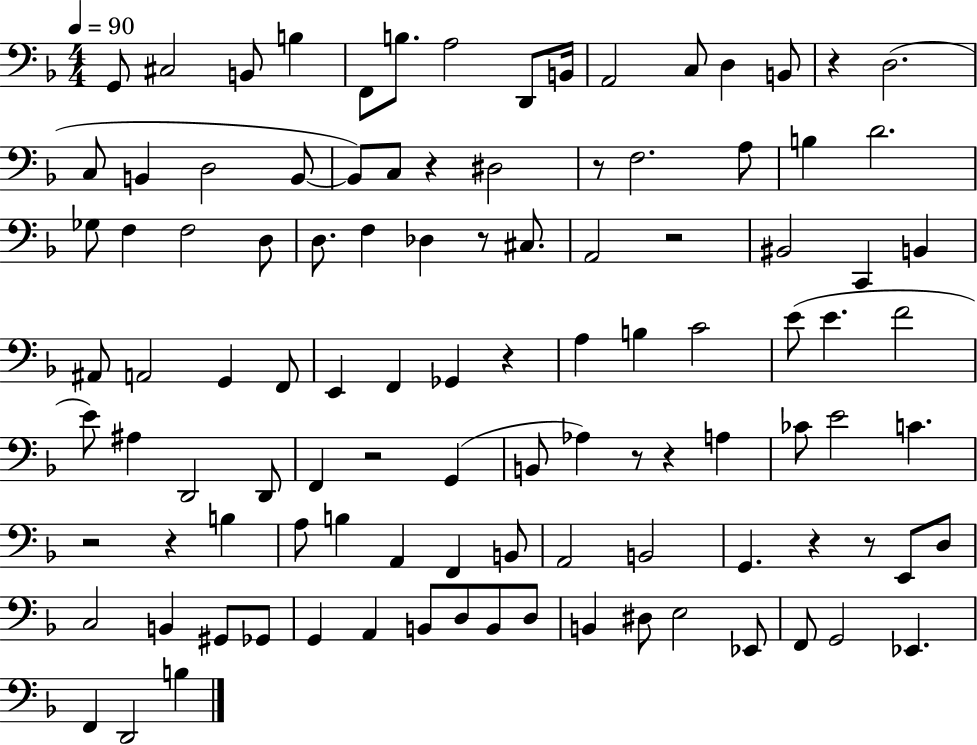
X:1
T:
M:4/4
L:1/8
Q:1/4=90
K:F clef=bass
G,, ^C,4 =B,, =B,2 | F,, =B,3/2 A,4 D,, =B,,/2 | A,,4 C, D,2 =B,, | z2 (D,6 |
C, =B,,2 D,4 =B,,- | =B,,) C, z2 ^D,4 | z F,6 A, | =B,2 D6 |
_G, F,2 F,4 D, | D,3/2 F,2 _D,2 z ^C,3/2 | A,,4 z4 | ^B,,4 C,,2 =B,,2 |
^A,, =A,,4 G,,2 F,, | E,,2 F,,2 _G,,2 z2 | A,2 =B,2 C4 | (E E3 F4 |
E) ^A,2 D,,4 D,, | F,,2 z4 (G,,2 | =B,, _A,2) z z2 =A,2 | _C E4 =C3 |
z4 z2 =B,2 | A, =B,2 A,,2 F,,2 =B,, | A,,4 =B,,4 | G,,3 z2 z E,, D, |
C,4 =B,,2 ^G,, _G,, | G,,2 A,,2 =B,, D, =B,, D, | =B,,2 ^D, E,4 _E,, | F,, G,,4 _E,,3 |
F,,2 D,,4 =B,2 |]